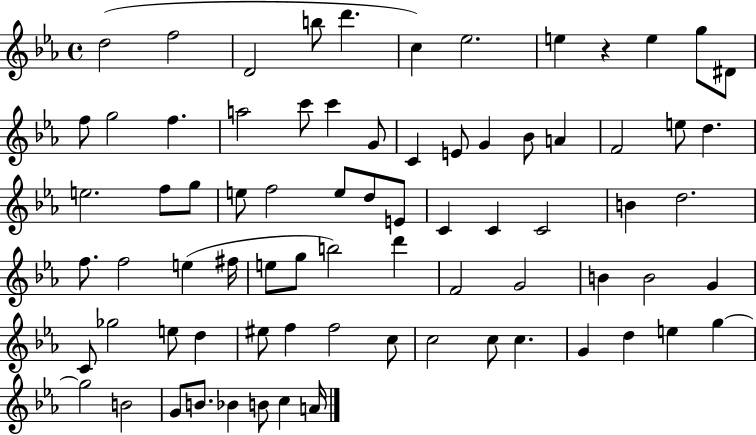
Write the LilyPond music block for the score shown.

{
  \clef treble
  \time 4/4
  \defaultTimeSignature
  \key ees \major
  d''2( f''2 | d'2 b''8 d'''4. | c''4) ees''2. | e''4 r4 e''4 g''8 dis'8 | \break f''8 g''2 f''4. | a''2 c'''8 c'''4 g'8 | c'4 e'8 g'4 bes'8 a'4 | f'2 e''8 d''4. | \break e''2. f''8 g''8 | e''8 f''2 e''8 d''8 e'8 | c'4 c'4 c'2 | b'4 d''2. | \break f''8. f''2 e''4( fis''16 | e''8 g''8 b''2) d'''4 | f'2 g'2 | b'4 b'2 g'4 | \break c'8 ges''2 e''8 d''4 | eis''8 f''4 f''2 c''8 | c''2 c''8 c''4. | g'4 d''4 e''4 g''4~ | \break g''2 b'2 | g'8 b'8. bes'4 b'8 c''4 a'16 | \bar "|."
}